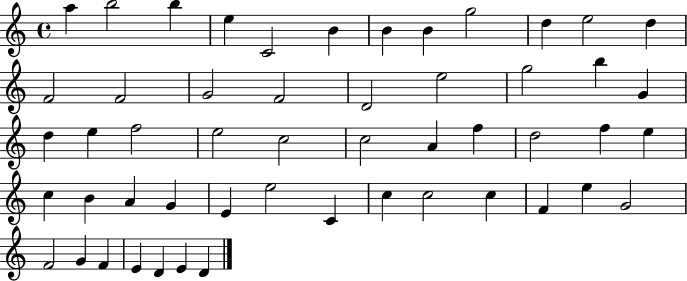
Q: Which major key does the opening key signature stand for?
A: C major